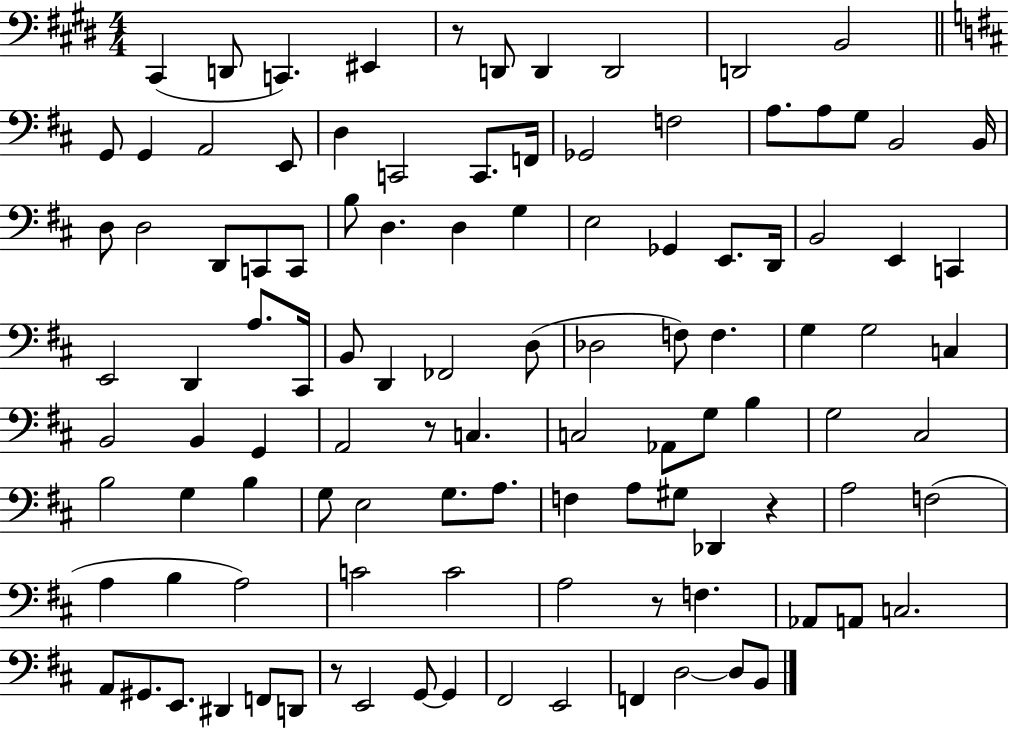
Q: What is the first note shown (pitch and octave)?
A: C#2